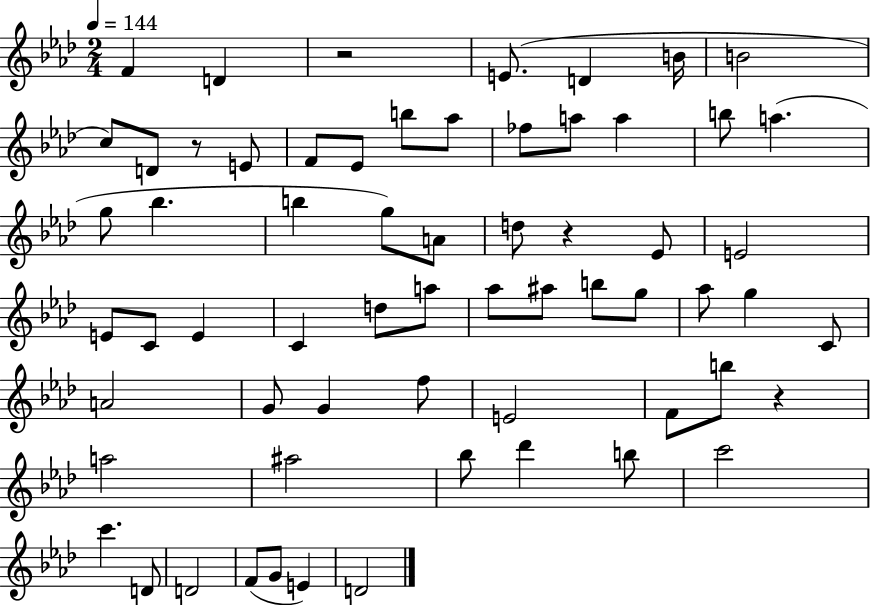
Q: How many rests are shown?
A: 4